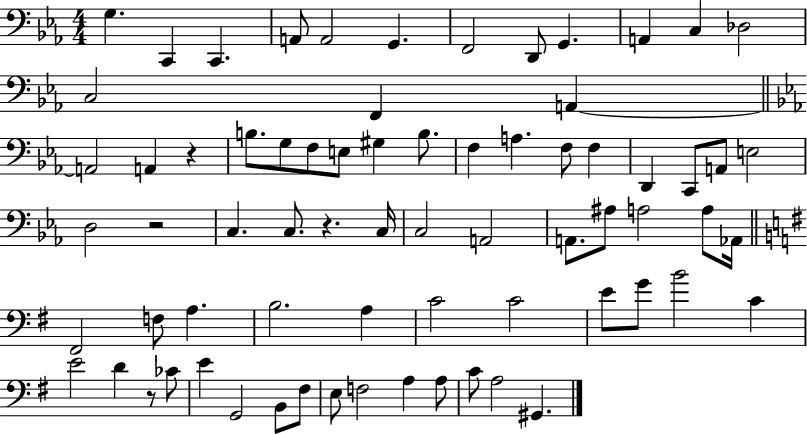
G3/q. C2/q C2/q. A2/e A2/h G2/q. F2/h D2/e G2/q. A2/q C3/q Db3/h C3/h F2/q A2/q A2/h A2/q R/q B3/e. G3/e F3/e E3/e G#3/q B3/e. F3/q A3/q. F3/e F3/q D2/q C2/e A2/e E3/h D3/h R/h C3/q. C3/e. R/q. C3/s C3/h A2/h A2/e. A#3/e A3/h A3/e Ab2/s F#2/h F3/e A3/q. B3/h. A3/q C4/h C4/h E4/e G4/e B4/h C4/q E4/h D4/q R/e Cb4/e E4/q G2/h B2/e F#3/e E3/e F3/h A3/q A3/e C4/e A3/h G#2/q.